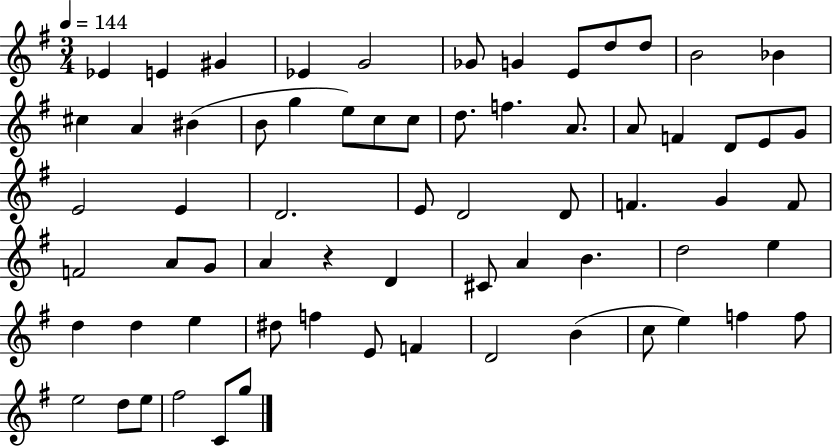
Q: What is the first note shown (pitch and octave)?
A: Eb4